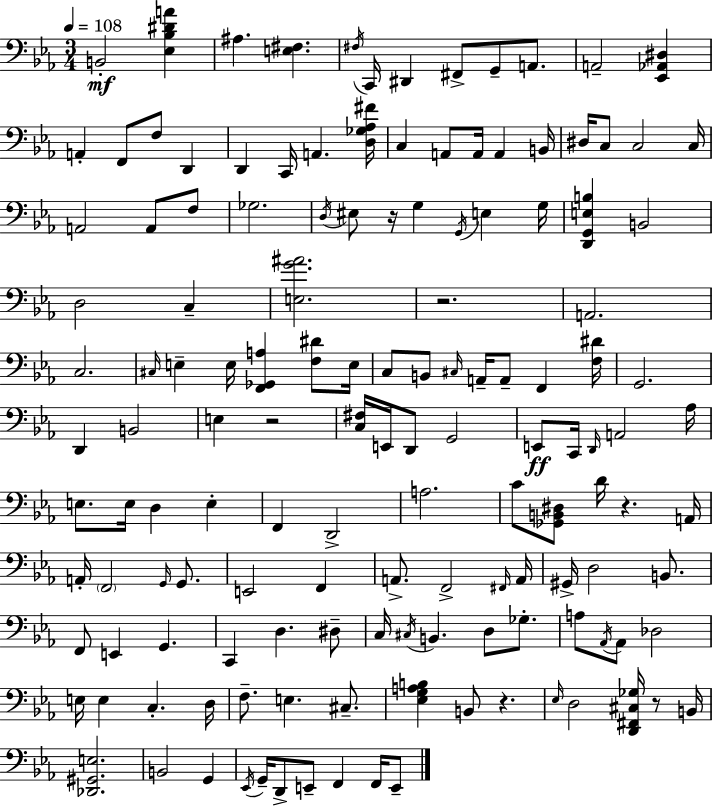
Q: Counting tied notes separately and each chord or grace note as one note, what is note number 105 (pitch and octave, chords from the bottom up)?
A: B2